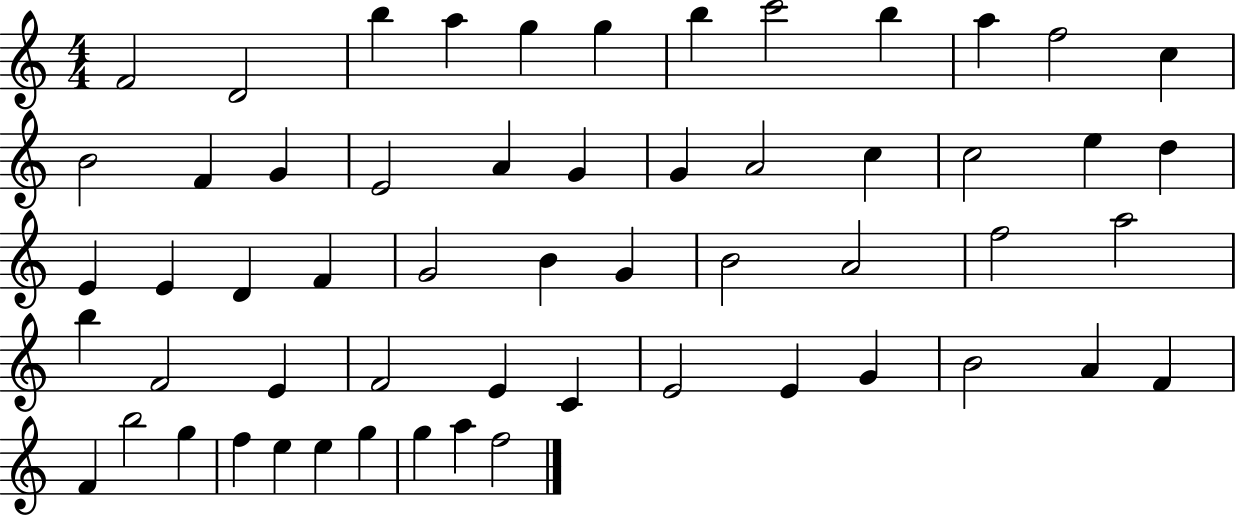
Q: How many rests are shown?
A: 0